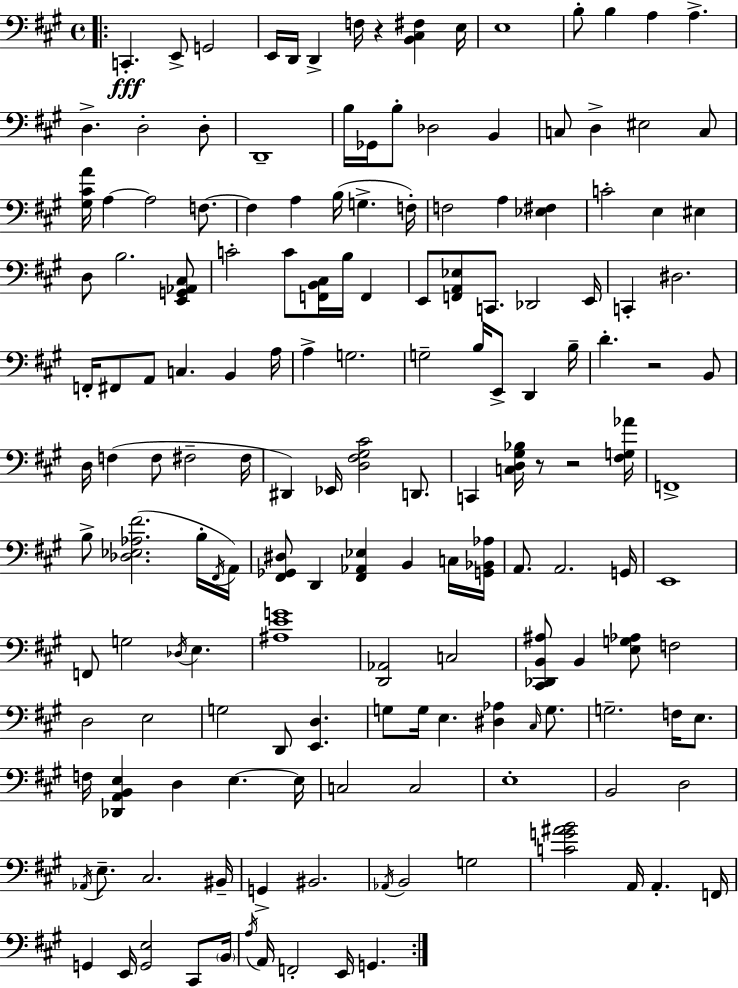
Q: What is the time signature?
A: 4/4